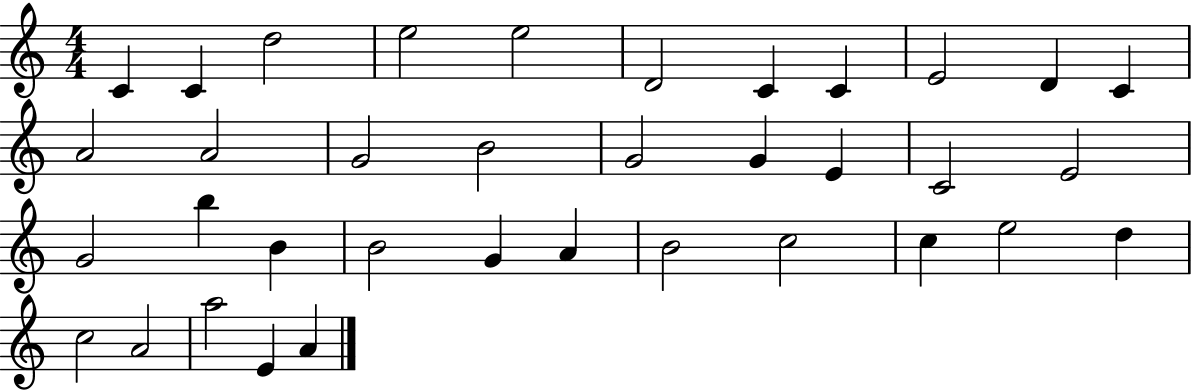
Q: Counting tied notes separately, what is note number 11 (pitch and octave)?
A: C4